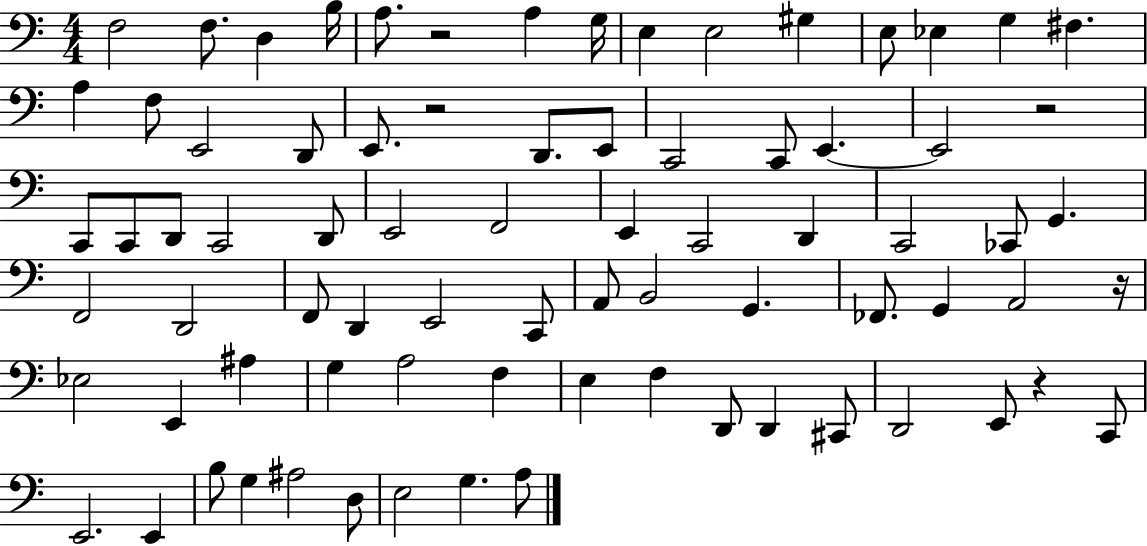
F3/h F3/e. D3/q B3/s A3/e. R/h A3/q G3/s E3/q E3/h G#3/q E3/e Eb3/q G3/q F#3/q. A3/q F3/e E2/h D2/e E2/e. R/h D2/e. E2/e C2/h C2/e E2/q. E2/h R/h C2/e C2/e D2/e C2/h D2/e E2/h F2/h E2/q C2/h D2/q C2/h Cb2/e G2/q. F2/h D2/h F2/e D2/q E2/h C2/e A2/e B2/h G2/q. Fb2/e. G2/q A2/h R/s Eb3/h E2/q A#3/q G3/q A3/h F3/q E3/q F3/q D2/e D2/q C#2/e D2/h E2/e R/q C2/e E2/h. E2/q B3/e G3/q A#3/h D3/e E3/h G3/q. A3/e